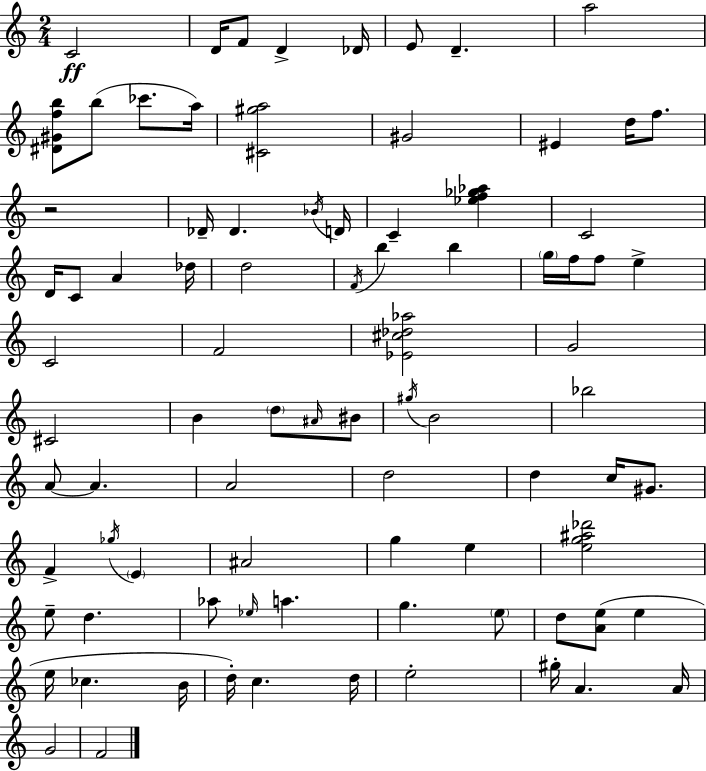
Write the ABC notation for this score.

X:1
T:
M:2/4
L:1/8
K:C
!ff!C4 | D/2 F !accent!D2 _D/2 | E !tenuto!D3 | a4 |
[^D^Gfb] (b _c'3/2 a/2) | [^C^ga]4 | ^G4 | ^E2 d/2 f3/2 |
z4 | !tenuto!_D/2 _D3 {/_B/2} =D/2 | !tenuto!C2 [_ef_g_a]2 | C4 |
D/2 C A2 _d/2 | d4 | {/F/2} b2 b2 | g/2 f/2 f !accent!e2 |
C4 | F4 | [_E^c_d_a]4 | G4 |
^C4 | B2 d {^A/2} ^B | {/^g/2} B4 | _b4 |
A- A3 | A4 | d4 | d2 c/2 ^G3/2 |
!accent!F2 {/_g/2} E2 | ^A4 | g2 e2 | [eg^a_d']4 |
!tenuto!e d3 | _a {_e/2} =a3 | g3 e | d ([Ae] e2 |
e/2 _c3 B/2 | .d/2) c3 d/2 | .e4 | .^g/2 A3 A/2 |
G4 | F4 |]